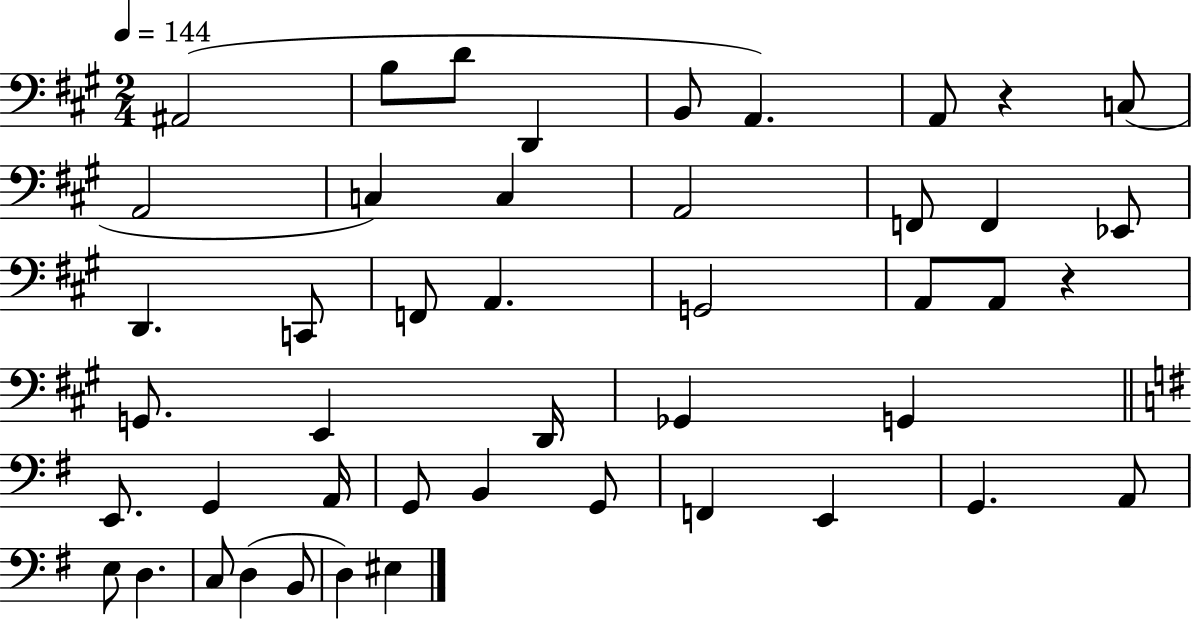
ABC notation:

X:1
T:
M:2/4
L:1/8
Q:1/4=144
K:A clef=bass
(^A,,4 | B, D D,,2 | B,, A,,3) | A,, z2 (=C, |
A,,4 | =C,2) =C,2 | A,,4 | =F,, =F,,2 _E,, |
D,,3 =C,, | =F,, A,,3 | =G,,4 | A,, A,, z2 |
=G,,3/2 E,,2 D,,/2 | _G,,2 =G,,2 ||
K:Em clef=bass
E,,3/2 G,,2 A,,/2 | G,, B,,2 G,, | =F,,2 E,,2 | G,,3 A,, |
E, D,3 | C, (D,2 B,, | D,2) ^E,2 |]